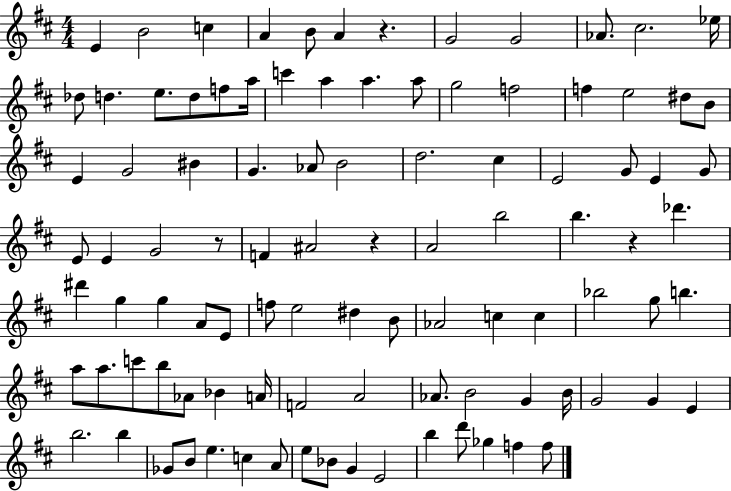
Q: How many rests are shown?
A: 4